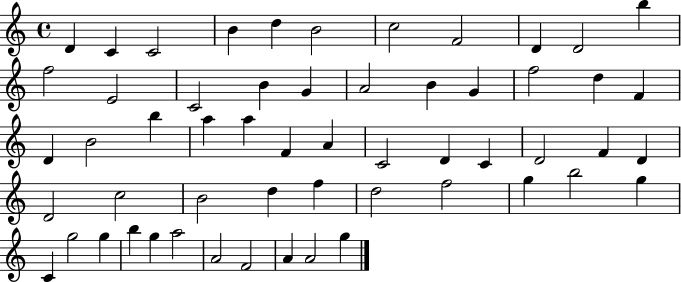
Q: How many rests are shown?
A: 0